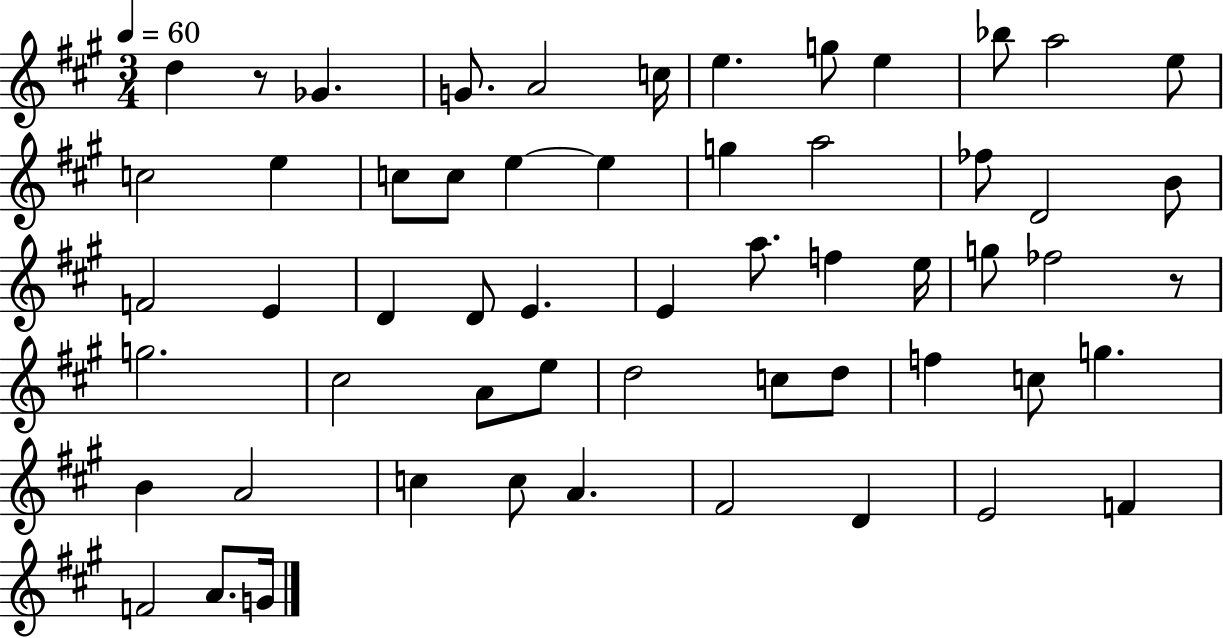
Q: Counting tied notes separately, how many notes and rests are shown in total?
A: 57